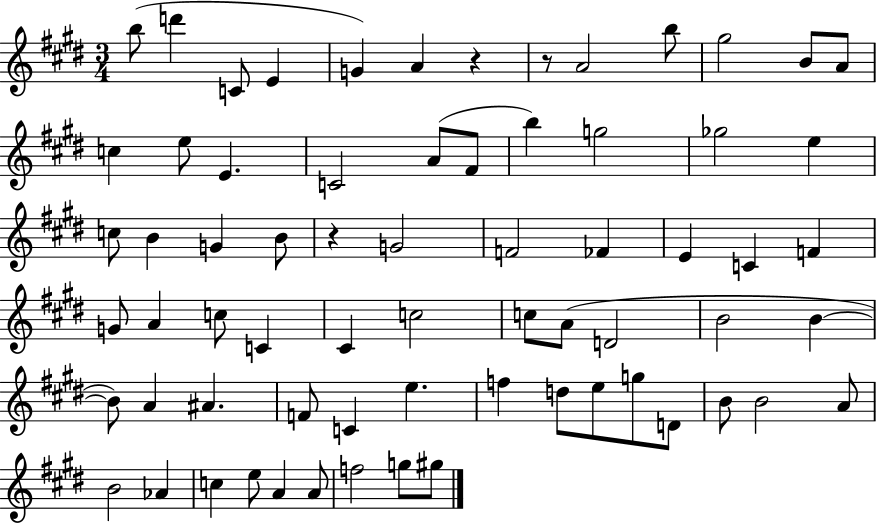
X:1
T:
M:3/4
L:1/8
K:E
(b =d'2 =C E2 | =G2) A2 z2 | z A4 b | g4 B A |
=c2 e E3 | =C4 (A F | b2) =g4 | _g4 e2 |
=c B2 =G2 B | z2 =G4 | =F4 _F2 | E2 =C2 =F2 |
=G A2 =c =C2 | C2 =c4 | =c (A =D4 | B4 B2- |
B) A2 ^A3 | =F =C2 e3 | =f2 =d e =g =D | B B4 A |
B4 _A2 | =c2 e A2 A | =f4 =g ^g |]